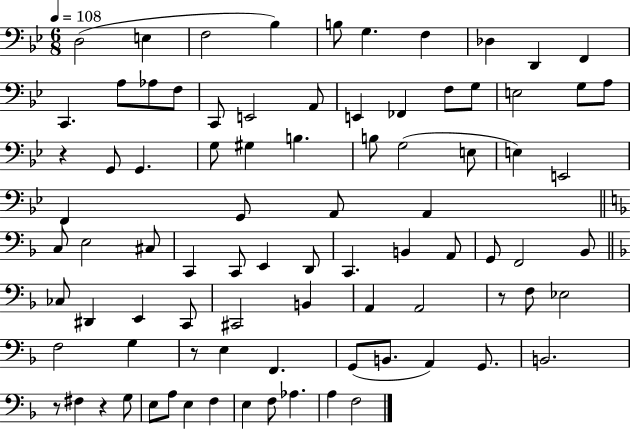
D3/h E3/q F3/h Bb3/q B3/e G3/q. F3/q Db3/q D2/q F2/q C2/q. A3/e Ab3/e F3/e C2/e E2/h A2/e E2/q Fb2/q F3/e G3/e E3/h G3/e A3/e R/q G2/e G2/q. G3/e G#3/q B3/q. B3/e G3/h E3/e E3/q E2/h F2/q G2/e A2/e A2/q C3/e E3/h C#3/e C2/q C2/e E2/q D2/e C2/q. B2/q A2/e G2/e F2/h Bb2/e Cb3/e D#2/q E2/q C2/e C#2/h B2/q A2/q A2/h R/e F3/e Eb3/h F3/h G3/q R/e E3/q F2/q. G2/e B2/e. A2/q G2/e. B2/h. R/e F#3/q R/q G3/e E3/e A3/e E3/q F3/q E3/q F3/e Ab3/q. A3/q F3/h